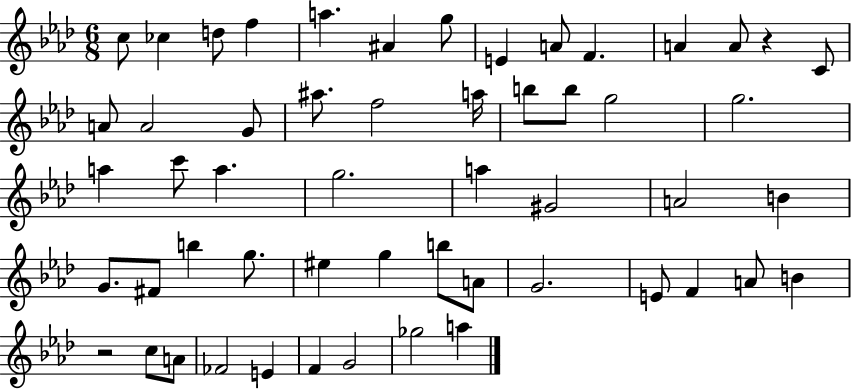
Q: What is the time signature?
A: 6/8